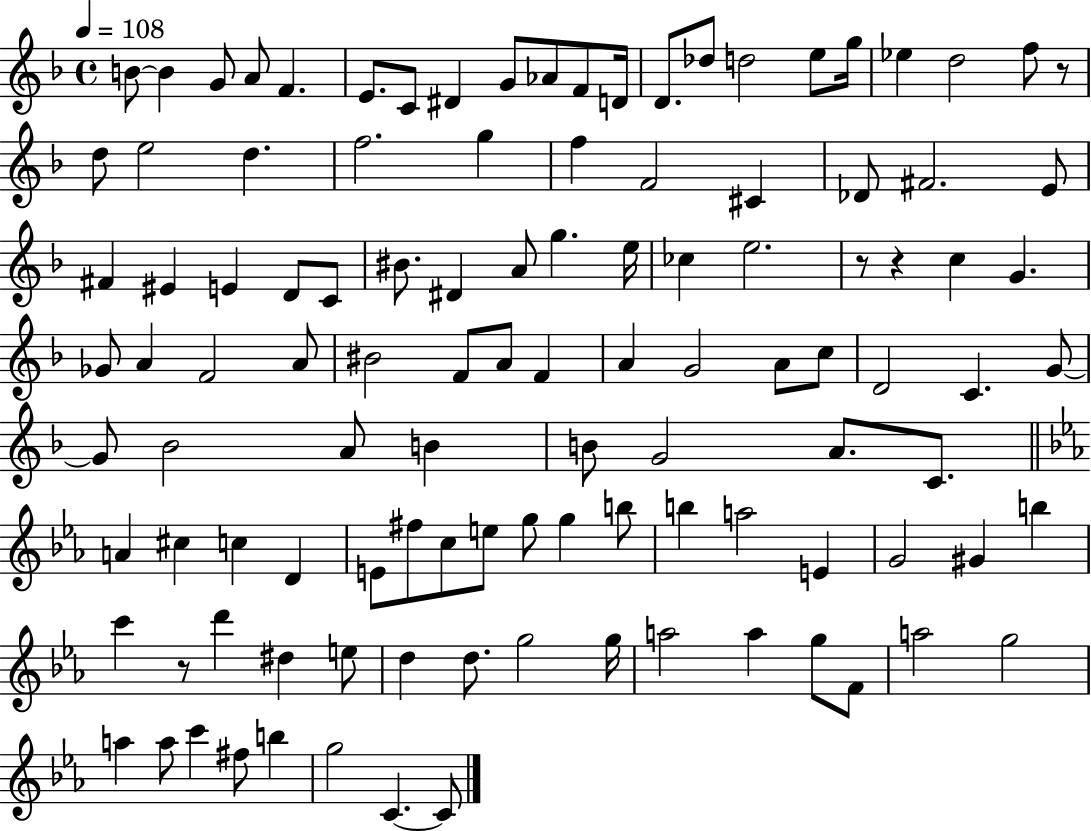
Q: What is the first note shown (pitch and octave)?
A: B4